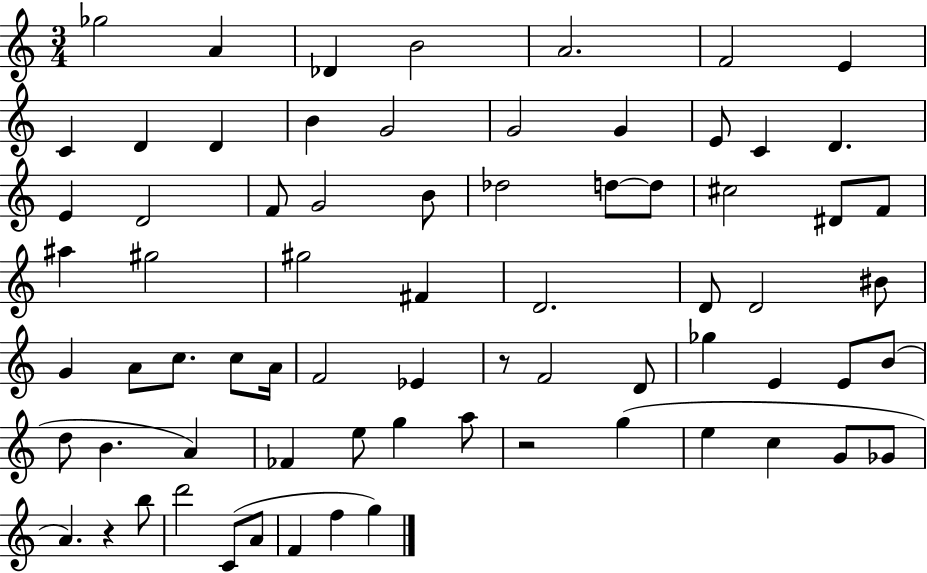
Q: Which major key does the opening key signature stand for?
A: C major